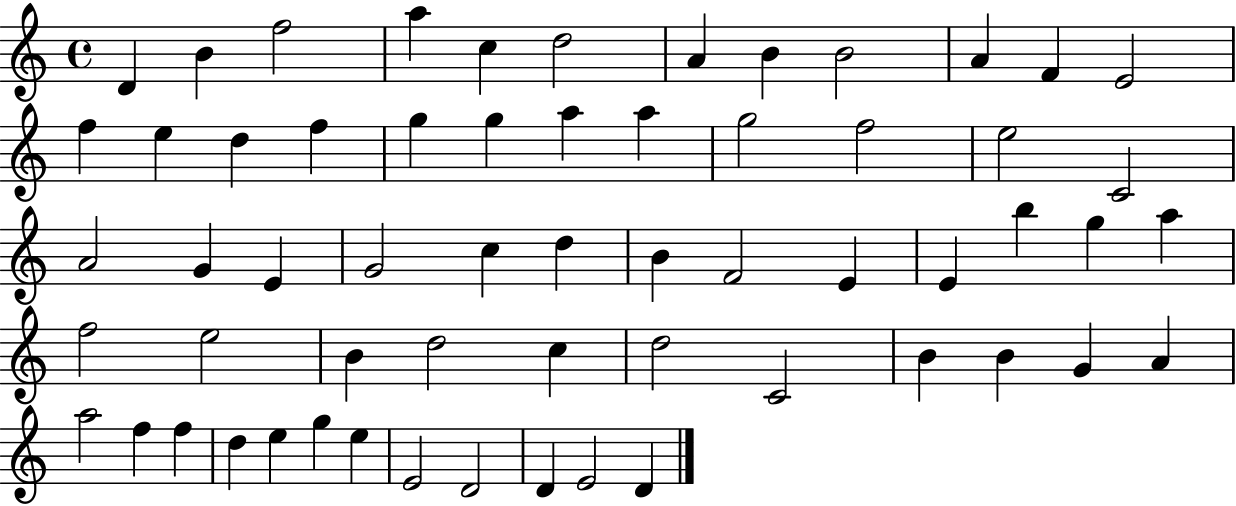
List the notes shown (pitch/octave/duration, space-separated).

D4/q B4/q F5/h A5/q C5/q D5/h A4/q B4/q B4/h A4/q F4/q E4/h F5/q E5/q D5/q F5/q G5/q G5/q A5/q A5/q G5/h F5/h E5/h C4/h A4/h G4/q E4/q G4/h C5/q D5/q B4/q F4/h E4/q E4/q B5/q G5/q A5/q F5/h E5/h B4/q D5/h C5/q D5/h C4/h B4/q B4/q G4/q A4/q A5/h F5/q F5/q D5/q E5/q G5/q E5/q E4/h D4/h D4/q E4/h D4/q